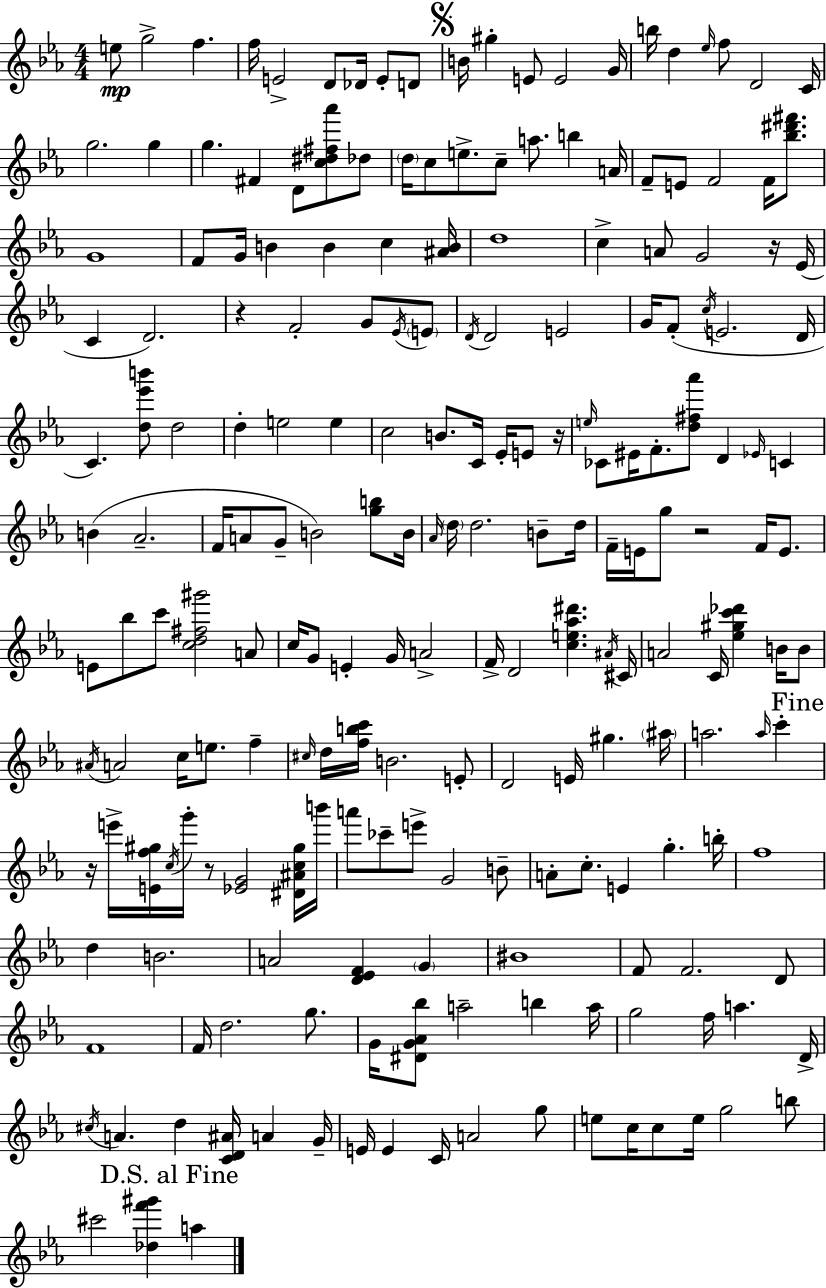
{
  \clef treble
  \numericTimeSignature
  \time 4/4
  \key ees \major
  e''8\mp g''2-> f''4. | f''16 e'2-> d'8 des'16 e'8-. d'8 | \mark \markup { \musicglyph "scripts.segno" } b'16 gis''4-. e'8 e'2 g'16 | b''16 d''4 \grace { ees''16 } f''8 d'2 c'16 | \break g''2. g''4 | g''4. fis'4 d'8 <c'' dis'' fis'' aes'''>8 des''8 | \parenthesize d''16 c''8 e''8.-> c''8-- a''8. b''4 a'16 | f'8-- e'8 f'2 f'16 <bes'' dis''' fis'''>8. | \break g'1 | f'8 g'16 b'4 b'4 c''4 <ais' b'>16 | d''1 | c''4-> a'8 g'2 r16 ees'16( | \break c'4 d'2.) | r4 f'2-. g'8 \acciaccatura { ees'16 } \parenthesize e'8 | \acciaccatura { d'16 } d'2 e'2 | g'16 f'8-.( \acciaccatura { c''16 } e'2. d'16 | \break c'4.) <d'' ees''' b'''>8 d''2 | d''4-. e''2 e''4 | c''2 b'8. c'16 ees'16-. e'8 r16 | \grace { e''16 } ces'8 eis'16 f'8.-. <d'' fis'' aes'''>8 d'4 \grace { ees'16 } c'4 | \break b'4( aes'2.-- | f'16 a'8 g'8-- b'2) <g'' b''>8 b'16 | \grace { aes'16 } \parenthesize d''16 d''2. b'8-- d''16 | f'16-- e'16 g''8 r2 f'16 e'8. | \break e'8 bes''8 c'''8 <c'' d'' fis'' gis'''>2 a'8 | c''16 g'8 e'4-. g'16 a'2-> | f'16-> d'2 <c'' e'' aes'' dis'''>4. \acciaccatura { ais'16 } cis'16 | a'2 c'16 <ees'' gis'' c''' des'''>4 b'16 b'8 | \break \acciaccatura { ais'16 } a'2 c''16 e''8. f''4-- | \grace { cis''16 } d''16 <f'' b'' c'''>16 b'2. e'8-. | d'2 e'16 gis''4. \parenthesize ais''16 | a''2. \grace { a''16 } c'''4-. | \break \once \override Score.RehearsalMark.break-visibility = #begin-of-line-invisible \once \override Score.RehearsalMark.self-alignment-X = #RIGHT \mark "Fine" r16 e'''16-> <e' f'' gis''>16 \acciaccatura { c''16 } g'''16-. r8 <ees' g'>2 <dis' ais' c'' gis''>16 b'''16 | a'''8 ces'''8-- e'''8-> g'2 b'8-- | a'8-. c''8.-. e'4 g''4.-. b''16-. | f''1 | \break d''4 b'2. | a'2 <d' ees' f'>4 \parenthesize g'4 | bis'1 | f'8 f'2. d'8 | \break f'1 | f'16 d''2. g''8. | g'16 <dis' g' aes' bes''>8 a''2-- b''4 a''16 | g''2 f''16 a''4. d'16-> | \break \acciaccatura { cis''16 } a'4. d''4 <c' d' ais'>16 a'4 g'16-- | e'16 e'4 c'16 a'2 g''8 | e''8 c''16 c''8 e''16 g''2 b''8 | cis'''2 <des'' f''' gis'''>4 a''4 | \break \once \override Score.RehearsalMark.break-visibility = #begin-of-line-invisible \once \override Score.RehearsalMark.self-alignment-X = #RIGHT \mark "D.S. al Fine" \bar "|."
}